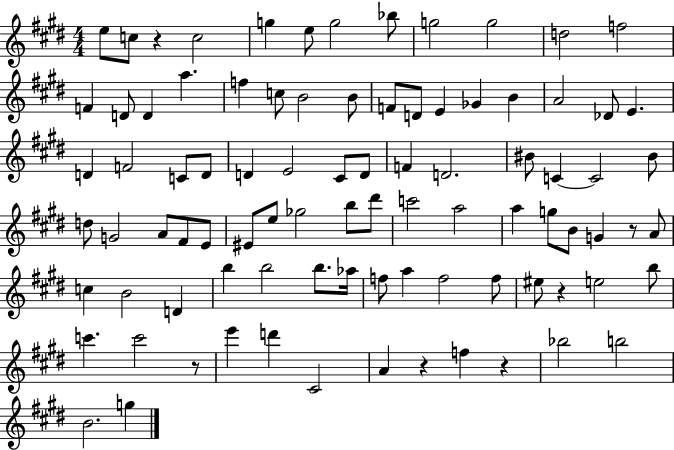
{
  \clef treble
  \numericTimeSignature
  \time 4/4
  \key e \major
  e''8 c''8 r4 c''2 | g''4 e''8 g''2 bes''8 | g''2 g''2 | d''2 f''2 | \break f'4 d'8 d'4 a''4. | f''4 c''8 b'2 b'8 | f'8 d'8 e'4 ges'4 b'4 | a'2 des'8 e'4. | \break d'4 f'2 c'8 d'8 | d'4 e'2 cis'8 d'8 | f'4 d'2. | bis'8 c'4~ c'2 bis'8 | \break d''8 g'2 a'8 fis'8 e'8 | eis'8 e''8 ges''2 b''8 dis'''8 | c'''2 a''2 | a''4 g''8 b'8 g'4 r8 a'8 | \break c''4 b'2 d'4 | b''4 b''2 b''8. aes''16 | f''8 a''4 f''2 f''8 | eis''8 r4 e''2 b''8 | \break c'''4. c'''2 r8 | e'''4 d'''4 cis'2 | a'4 r4 f''4 r4 | bes''2 b''2 | \break b'2. g''4 | \bar "|."
}